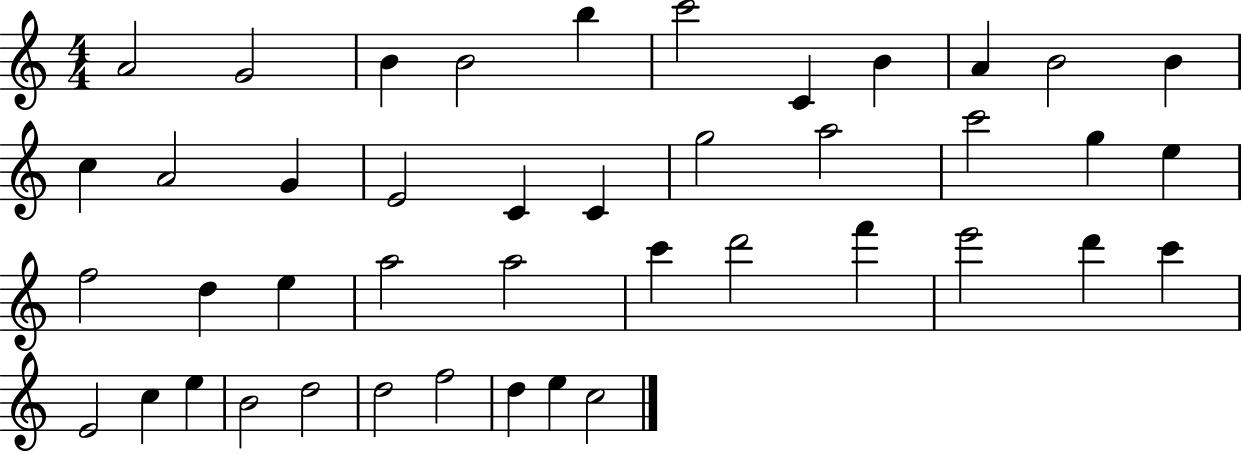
X:1
T:
M:4/4
L:1/8
K:C
A4 G4 | B2 B4 b2 | c'4 C2 B2 | A2 B4 B2 |
c2 A4 G2 | E4 C2 C2 | g4 a4 | c'4 g2 e2 |
f4 d2 e2 | a4 a4 | c'2 d'4 f'2 | e'4 d'2 c'2 |
E4 c2 e2 | B4 d4 | d4 f4 | d2 e2 c4 |]